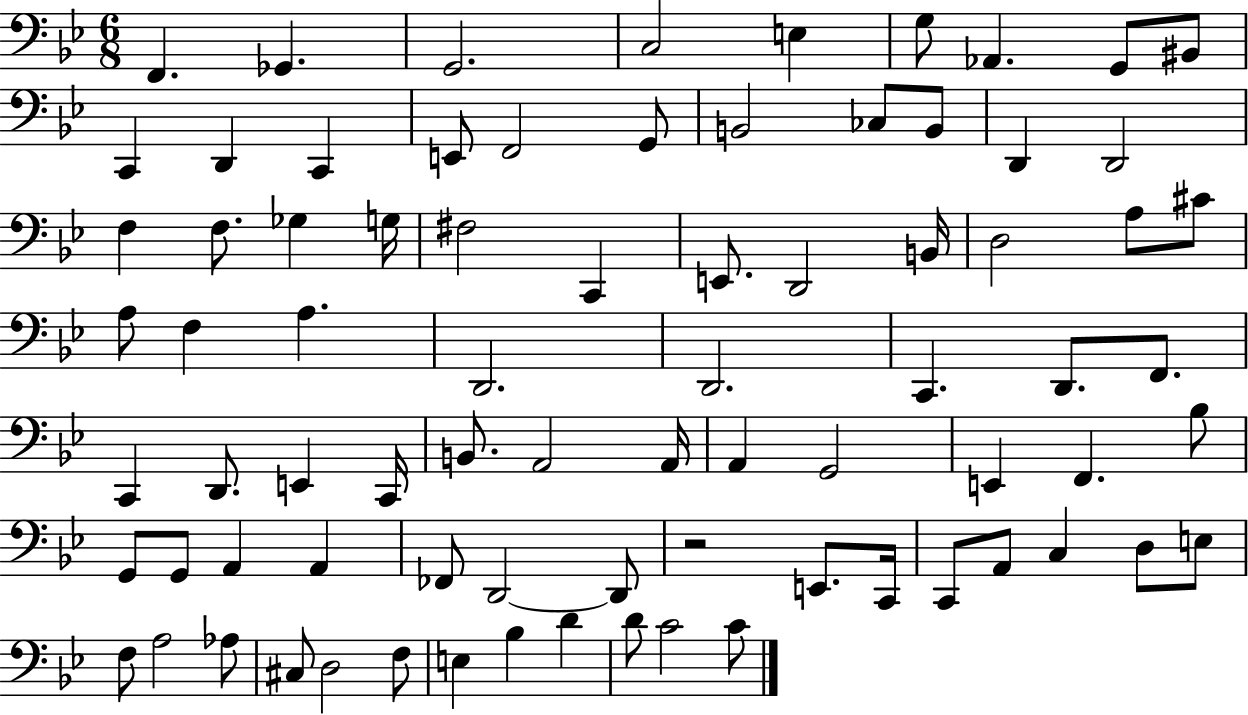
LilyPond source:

{
  \clef bass
  \numericTimeSignature
  \time 6/8
  \key bes \major
  f,4. ges,4. | g,2. | c2 e4 | g8 aes,4. g,8 bis,8 | \break c,4 d,4 c,4 | e,8 f,2 g,8 | b,2 ces8 b,8 | d,4 d,2 | \break f4 f8. ges4 g16 | fis2 c,4 | e,8. d,2 b,16 | d2 a8 cis'8 | \break a8 f4 a4. | d,2. | d,2. | c,4. d,8. f,8. | \break c,4 d,8. e,4 c,16 | b,8. a,2 a,16 | a,4 g,2 | e,4 f,4. bes8 | \break g,8 g,8 a,4 a,4 | fes,8 d,2~ d,8 | r2 e,8. c,16 | c,8 a,8 c4 d8 e8 | \break f8 a2 aes8 | cis8 d2 f8 | e4 bes4 d'4 | d'8 c'2 c'8 | \break \bar "|."
}